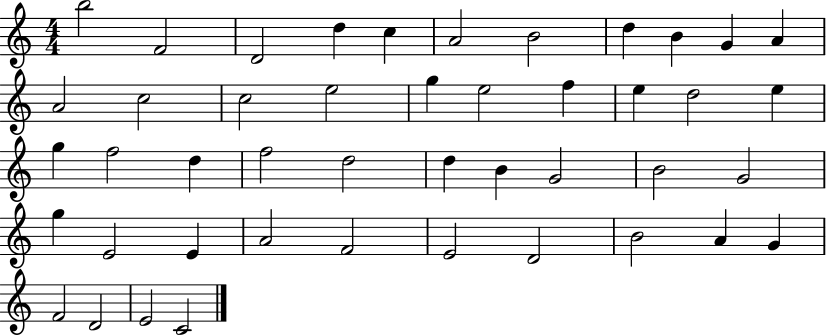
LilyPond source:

{
  \clef treble
  \numericTimeSignature
  \time 4/4
  \key c \major
  b''2 f'2 | d'2 d''4 c''4 | a'2 b'2 | d''4 b'4 g'4 a'4 | \break a'2 c''2 | c''2 e''2 | g''4 e''2 f''4 | e''4 d''2 e''4 | \break g''4 f''2 d''4 | f''2 d''2 | d''4 b'4 g'2 | b'2 g'2 | \break g''4 e'2 e'4 | a'2 f'2 | e'2 d'2 | b'2 a'4 g'4 | \break f'2 d'2 | e'2 c'2 | \bar "|."
}